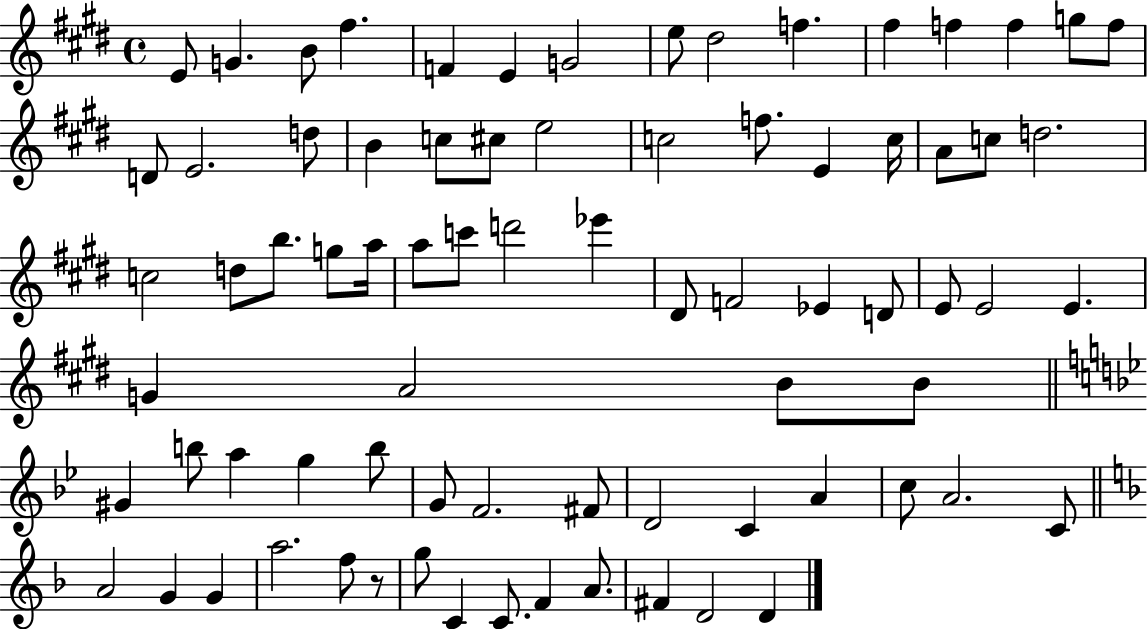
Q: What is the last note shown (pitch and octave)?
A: D4